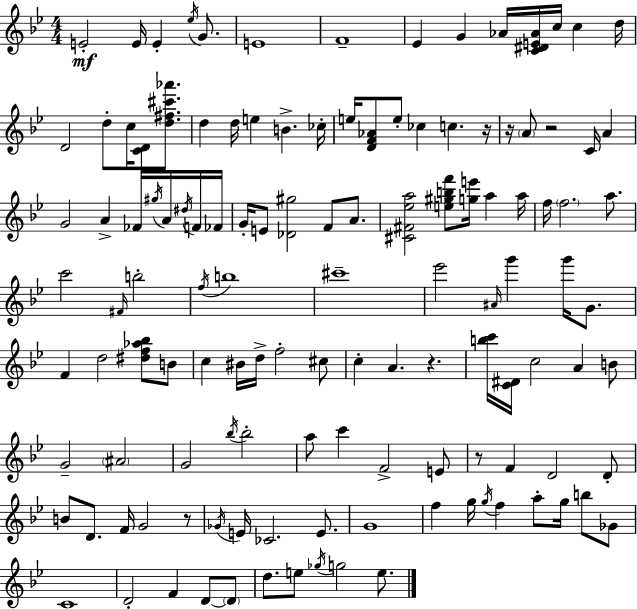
E4/h E4/s E4/q {Eb5/s} G4/e. E4/w F4/w Eb4/q G4/q Ab4/s [C4,D#4,E4,Ab4]/s C5/s C5/q D5/s D4/h D5/e C5/s [C4,D4]/e [D5,F#5,C#6,Ab6]/e. D5/q D5/s E5/q B4/q. Cb5/s E5/s [D4,F4,Ab4]/e E5/e Cb5/q C5/q. R/s R/s A4/e R/h C4/s A4/q G4/h A4/q Fb4/s {G#5/s} A4/s {D#5/s} F4/s Fb4/s G4/s E4/e [Db4,G#5]/h F4/e A4/e. [C#4,F#4,Eb5,A5]/h [E5,G#5,B5,F6]/e [G5,E6]/s A5/q A5/s F5/s F5/h. A5/e. C6/h {F#4/s} B5/h {F5/s} B5/w C#6/w Eb6/h {A#4/s} G6/q G6/s G4/e. F4/q D5/h [D#5,F5,Ab5,Bb5]/e B4/e C5/q B#4/s D5/s F5/h C#5/e C5/q A4/q. R/q. [B5,C6]/s [C4,D#4]/s C5/h A4/q B4/e G4/h A#4/h G4/h {Bb5/s} Bb5/h A5/e C6/q F4/h E4/e R/e F4/q D4/h D4/e B4/e D4/e. F4/s G4/h R/e {Gb4/s} E4/s Cb4/h. E4/e. G4/w F5/q G5/s {G5/s} F5/q A5/e G5/s B5/e Gb4/e C4/w D4/h F4/q D4/e D4/e D5/e. E5/e {Gb5/s} G5/h E5/e.